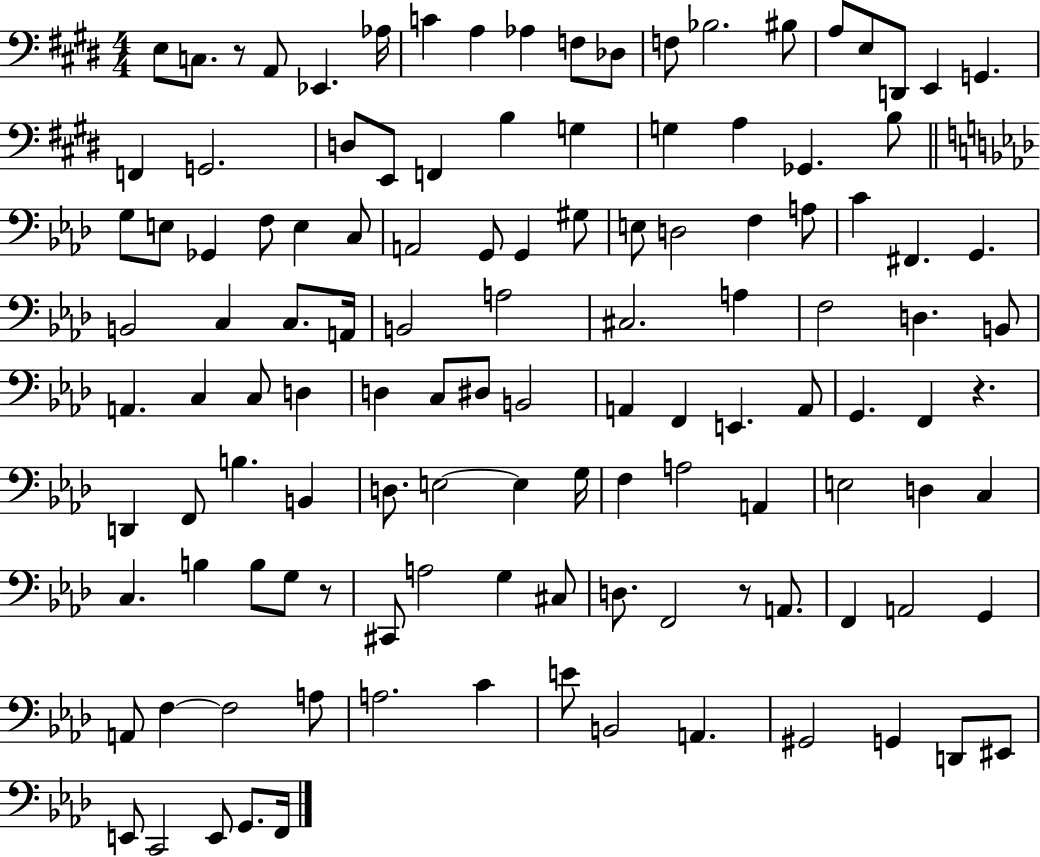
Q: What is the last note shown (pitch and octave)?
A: F2